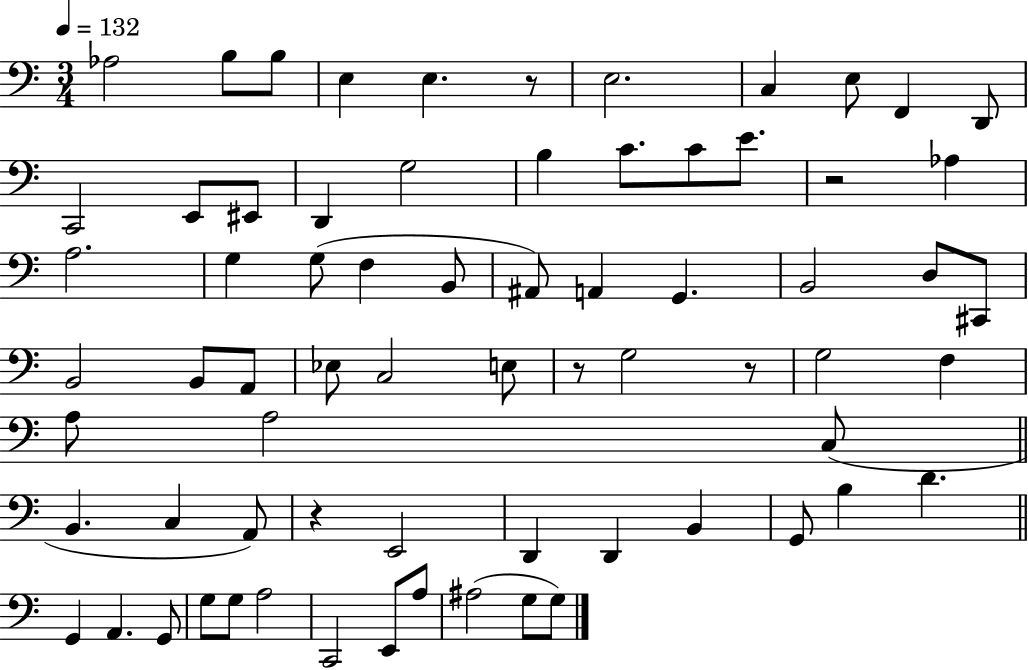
Ab3/h B3/e B3/e E3/q E3/q. R/e E3/h. C3/q E3/e F2/q D2/e C2/h E2/e E#2/e D2/q G3/h B3/q C4/e. C4/e E4/e. R/h Ab3/q A3/h. G3/q G3/e F3/q B2/e A#2/e A2/q G2/q. B2/h D3/e C#2/e B2/h B2/e A2/e Eb3/e C3/h E3/e R/e G3/h R/e G3/h F3/q A3/e A3/h C3/e B2/q. C3/q A2/e R/q E2/h D2/q D2/q B2/q G2/e B3/q D4/q. G2/q A2/q. G2/e G3/e G3/e A3/h C2/h E2/e A3/e A#3/h G3/e G3/e